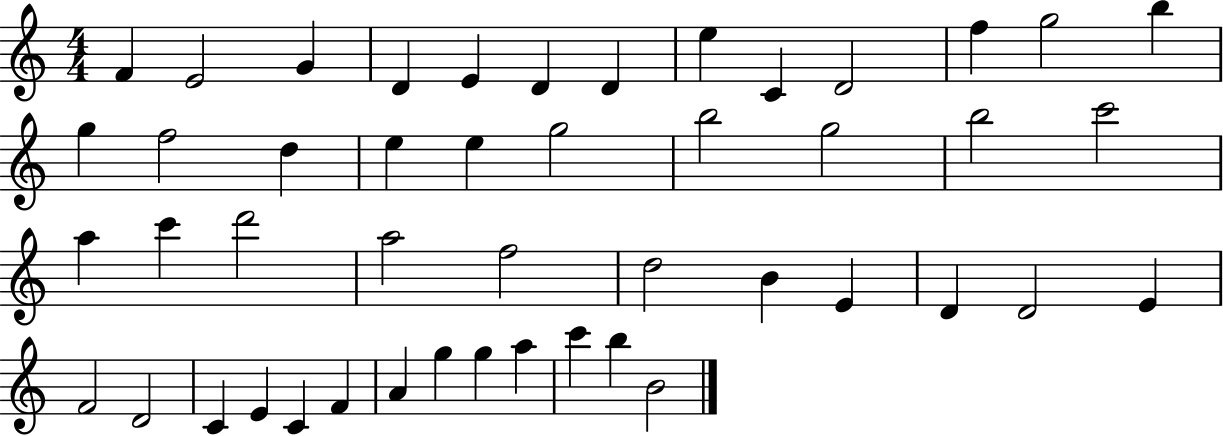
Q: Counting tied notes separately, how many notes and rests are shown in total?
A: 47